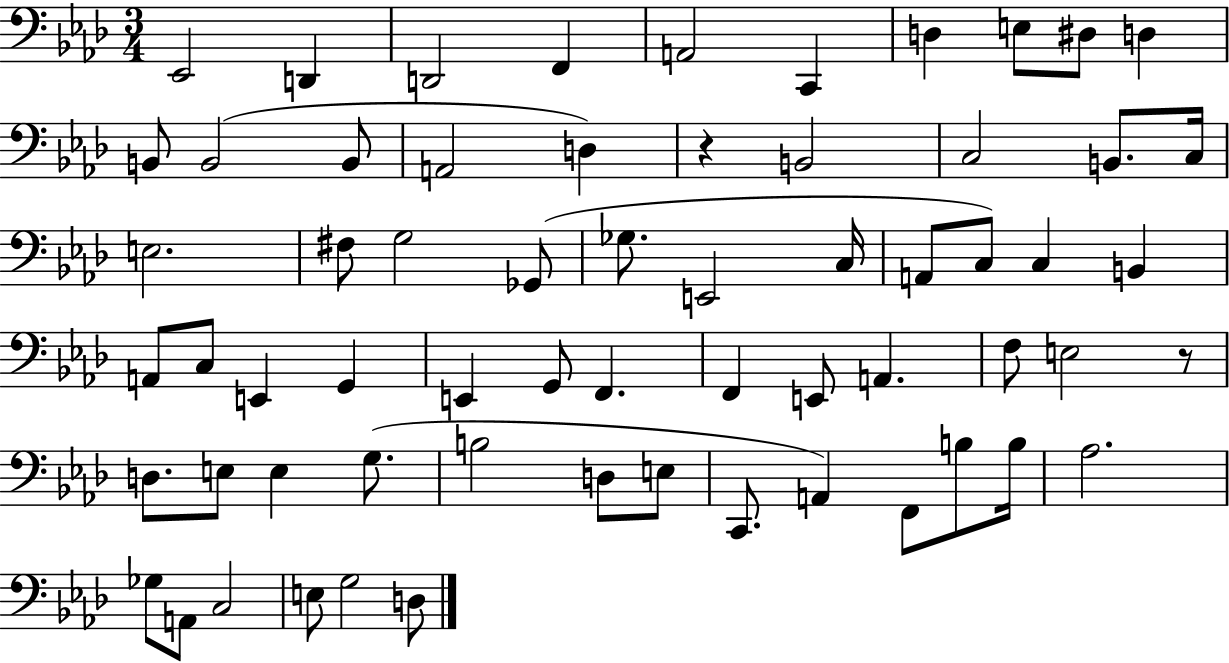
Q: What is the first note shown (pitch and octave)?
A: Eb2